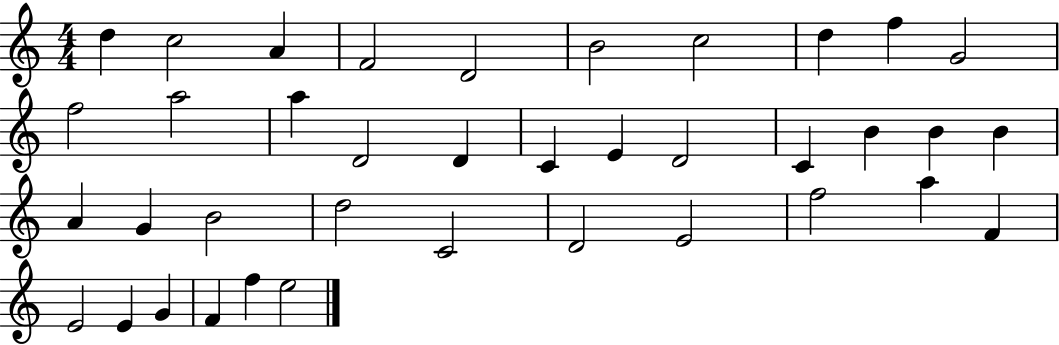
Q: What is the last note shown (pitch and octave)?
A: E5